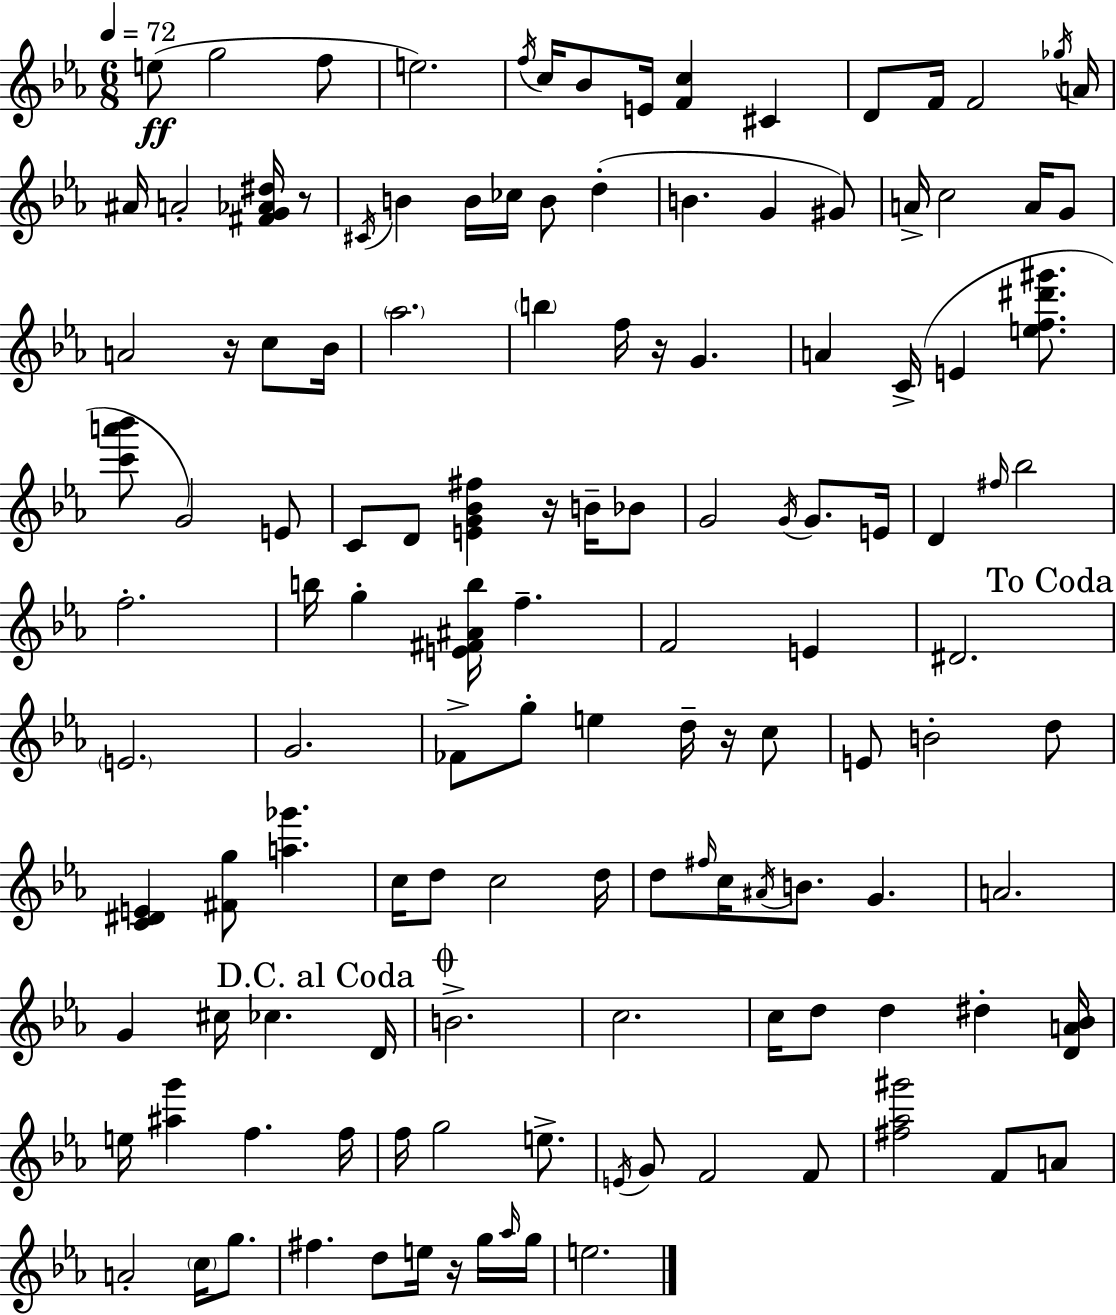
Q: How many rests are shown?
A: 6